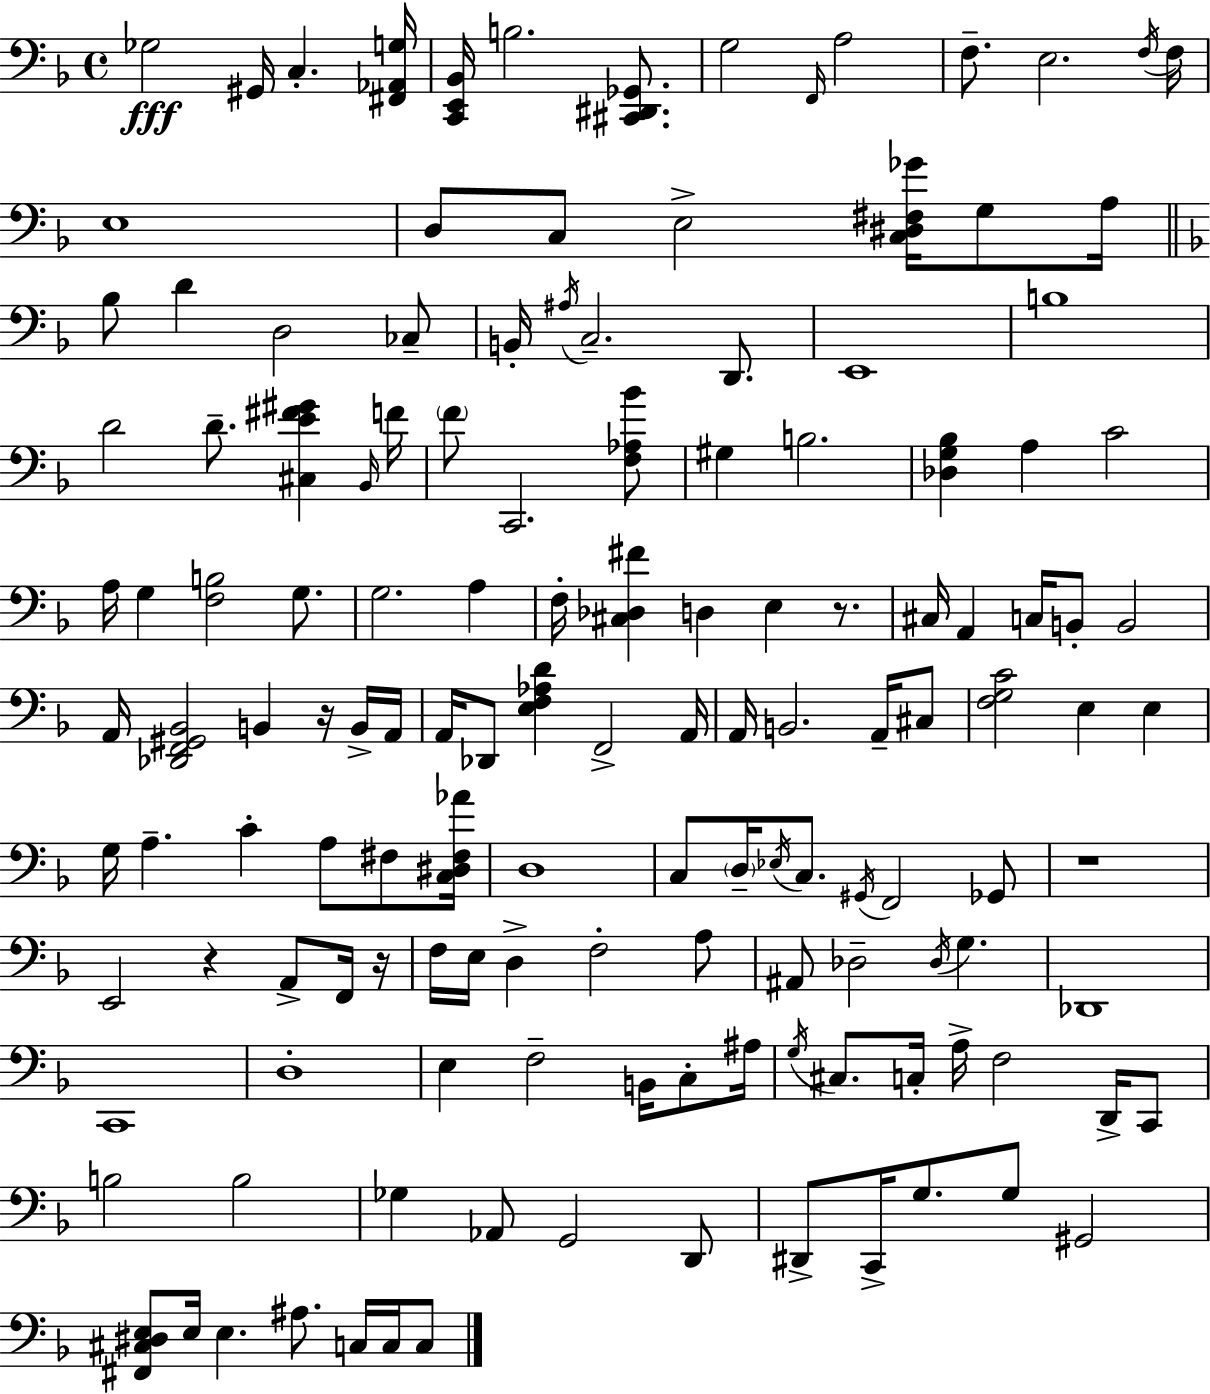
Gb3/h G#2/s C3/q. [F#2,Ab2,G3]/s [C2,E2,Bb2]/s B3/h. [C#2,D#2,Gb2]/e. G3/h {F2/s} A3/h F3/e. E3/h. {F3/s} F3/s E3/w D3/e C3/e E3/h [C3,D#3,F#3,Gb4]/s G3/e A3/s Bb3/e D4/q D3/h Cb3/e B2/s {A#3/s} C3/h. D2/e. E2/w B3/w D4/h D4/e. [C#3,E4,F#4,G#4]/q {Bb2/s} F4/s F4/e C2/h. [F3,Ab3,Bb4]/e G#3/q B3/h. [Db3,G3,Bb3]/q A3/q C4/h A3/s G3/q [F3,B3]/h G3/e. G3/h. A3/q F3/s [C#3,Db3,F#4]/q D3/q E3/q R/e. C#3/s A2/q C3/s B2/e B2/h A2/s [Db2,F2,G#2,Bb2]/h B2/q R/s B2/s A2/s A2/s Db2/e [E3,F3,Ab3,D4]/q F2/h A2/s A2/s B2/h. A2/s C#3/e [F3,G3,C4]/h E3/q E3/q G3/s A3/q. C4/q A3/e F#3/e [C3,D#3,F#3,Ab4]/s D3/w C3/e D3/s {Eb3/s} C3/e. {G#2/s} F2/h Gb2/e R/w E2/h R/q A2/e F2/s R/s F3/s E3/s D3/q F3/h A3/e A#2/e Db3/h {Db3/s} G3/q. Db2/w C2/w D3/w E3/q F3/h B2/s C3/e A#3/s {G3/s} C#3/e. C3/s A3/s F3/h D2/s C2/e B3/h B3/h Gb3/q Ab2/e G2/h D2/e D#2/e C2/s G3/e. G3/e G#2/h [F#2,C#3,D#3,E3]/e E3/s E3/q. A#3/e. C3/s C3/s C3/e